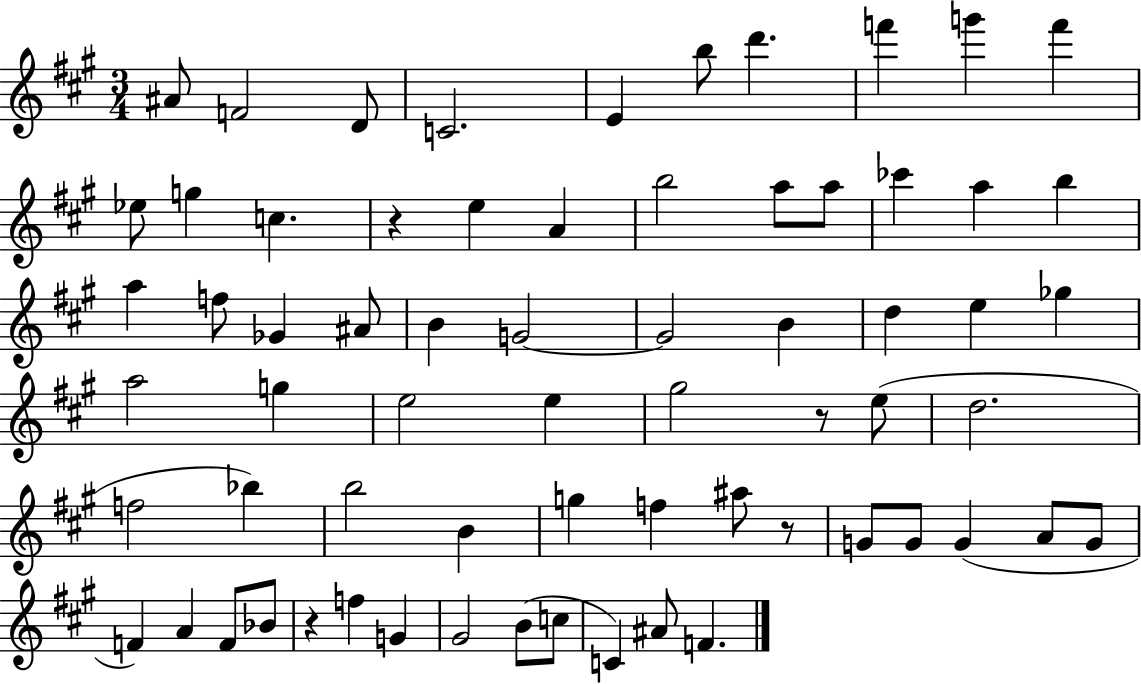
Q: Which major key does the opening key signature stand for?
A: A major